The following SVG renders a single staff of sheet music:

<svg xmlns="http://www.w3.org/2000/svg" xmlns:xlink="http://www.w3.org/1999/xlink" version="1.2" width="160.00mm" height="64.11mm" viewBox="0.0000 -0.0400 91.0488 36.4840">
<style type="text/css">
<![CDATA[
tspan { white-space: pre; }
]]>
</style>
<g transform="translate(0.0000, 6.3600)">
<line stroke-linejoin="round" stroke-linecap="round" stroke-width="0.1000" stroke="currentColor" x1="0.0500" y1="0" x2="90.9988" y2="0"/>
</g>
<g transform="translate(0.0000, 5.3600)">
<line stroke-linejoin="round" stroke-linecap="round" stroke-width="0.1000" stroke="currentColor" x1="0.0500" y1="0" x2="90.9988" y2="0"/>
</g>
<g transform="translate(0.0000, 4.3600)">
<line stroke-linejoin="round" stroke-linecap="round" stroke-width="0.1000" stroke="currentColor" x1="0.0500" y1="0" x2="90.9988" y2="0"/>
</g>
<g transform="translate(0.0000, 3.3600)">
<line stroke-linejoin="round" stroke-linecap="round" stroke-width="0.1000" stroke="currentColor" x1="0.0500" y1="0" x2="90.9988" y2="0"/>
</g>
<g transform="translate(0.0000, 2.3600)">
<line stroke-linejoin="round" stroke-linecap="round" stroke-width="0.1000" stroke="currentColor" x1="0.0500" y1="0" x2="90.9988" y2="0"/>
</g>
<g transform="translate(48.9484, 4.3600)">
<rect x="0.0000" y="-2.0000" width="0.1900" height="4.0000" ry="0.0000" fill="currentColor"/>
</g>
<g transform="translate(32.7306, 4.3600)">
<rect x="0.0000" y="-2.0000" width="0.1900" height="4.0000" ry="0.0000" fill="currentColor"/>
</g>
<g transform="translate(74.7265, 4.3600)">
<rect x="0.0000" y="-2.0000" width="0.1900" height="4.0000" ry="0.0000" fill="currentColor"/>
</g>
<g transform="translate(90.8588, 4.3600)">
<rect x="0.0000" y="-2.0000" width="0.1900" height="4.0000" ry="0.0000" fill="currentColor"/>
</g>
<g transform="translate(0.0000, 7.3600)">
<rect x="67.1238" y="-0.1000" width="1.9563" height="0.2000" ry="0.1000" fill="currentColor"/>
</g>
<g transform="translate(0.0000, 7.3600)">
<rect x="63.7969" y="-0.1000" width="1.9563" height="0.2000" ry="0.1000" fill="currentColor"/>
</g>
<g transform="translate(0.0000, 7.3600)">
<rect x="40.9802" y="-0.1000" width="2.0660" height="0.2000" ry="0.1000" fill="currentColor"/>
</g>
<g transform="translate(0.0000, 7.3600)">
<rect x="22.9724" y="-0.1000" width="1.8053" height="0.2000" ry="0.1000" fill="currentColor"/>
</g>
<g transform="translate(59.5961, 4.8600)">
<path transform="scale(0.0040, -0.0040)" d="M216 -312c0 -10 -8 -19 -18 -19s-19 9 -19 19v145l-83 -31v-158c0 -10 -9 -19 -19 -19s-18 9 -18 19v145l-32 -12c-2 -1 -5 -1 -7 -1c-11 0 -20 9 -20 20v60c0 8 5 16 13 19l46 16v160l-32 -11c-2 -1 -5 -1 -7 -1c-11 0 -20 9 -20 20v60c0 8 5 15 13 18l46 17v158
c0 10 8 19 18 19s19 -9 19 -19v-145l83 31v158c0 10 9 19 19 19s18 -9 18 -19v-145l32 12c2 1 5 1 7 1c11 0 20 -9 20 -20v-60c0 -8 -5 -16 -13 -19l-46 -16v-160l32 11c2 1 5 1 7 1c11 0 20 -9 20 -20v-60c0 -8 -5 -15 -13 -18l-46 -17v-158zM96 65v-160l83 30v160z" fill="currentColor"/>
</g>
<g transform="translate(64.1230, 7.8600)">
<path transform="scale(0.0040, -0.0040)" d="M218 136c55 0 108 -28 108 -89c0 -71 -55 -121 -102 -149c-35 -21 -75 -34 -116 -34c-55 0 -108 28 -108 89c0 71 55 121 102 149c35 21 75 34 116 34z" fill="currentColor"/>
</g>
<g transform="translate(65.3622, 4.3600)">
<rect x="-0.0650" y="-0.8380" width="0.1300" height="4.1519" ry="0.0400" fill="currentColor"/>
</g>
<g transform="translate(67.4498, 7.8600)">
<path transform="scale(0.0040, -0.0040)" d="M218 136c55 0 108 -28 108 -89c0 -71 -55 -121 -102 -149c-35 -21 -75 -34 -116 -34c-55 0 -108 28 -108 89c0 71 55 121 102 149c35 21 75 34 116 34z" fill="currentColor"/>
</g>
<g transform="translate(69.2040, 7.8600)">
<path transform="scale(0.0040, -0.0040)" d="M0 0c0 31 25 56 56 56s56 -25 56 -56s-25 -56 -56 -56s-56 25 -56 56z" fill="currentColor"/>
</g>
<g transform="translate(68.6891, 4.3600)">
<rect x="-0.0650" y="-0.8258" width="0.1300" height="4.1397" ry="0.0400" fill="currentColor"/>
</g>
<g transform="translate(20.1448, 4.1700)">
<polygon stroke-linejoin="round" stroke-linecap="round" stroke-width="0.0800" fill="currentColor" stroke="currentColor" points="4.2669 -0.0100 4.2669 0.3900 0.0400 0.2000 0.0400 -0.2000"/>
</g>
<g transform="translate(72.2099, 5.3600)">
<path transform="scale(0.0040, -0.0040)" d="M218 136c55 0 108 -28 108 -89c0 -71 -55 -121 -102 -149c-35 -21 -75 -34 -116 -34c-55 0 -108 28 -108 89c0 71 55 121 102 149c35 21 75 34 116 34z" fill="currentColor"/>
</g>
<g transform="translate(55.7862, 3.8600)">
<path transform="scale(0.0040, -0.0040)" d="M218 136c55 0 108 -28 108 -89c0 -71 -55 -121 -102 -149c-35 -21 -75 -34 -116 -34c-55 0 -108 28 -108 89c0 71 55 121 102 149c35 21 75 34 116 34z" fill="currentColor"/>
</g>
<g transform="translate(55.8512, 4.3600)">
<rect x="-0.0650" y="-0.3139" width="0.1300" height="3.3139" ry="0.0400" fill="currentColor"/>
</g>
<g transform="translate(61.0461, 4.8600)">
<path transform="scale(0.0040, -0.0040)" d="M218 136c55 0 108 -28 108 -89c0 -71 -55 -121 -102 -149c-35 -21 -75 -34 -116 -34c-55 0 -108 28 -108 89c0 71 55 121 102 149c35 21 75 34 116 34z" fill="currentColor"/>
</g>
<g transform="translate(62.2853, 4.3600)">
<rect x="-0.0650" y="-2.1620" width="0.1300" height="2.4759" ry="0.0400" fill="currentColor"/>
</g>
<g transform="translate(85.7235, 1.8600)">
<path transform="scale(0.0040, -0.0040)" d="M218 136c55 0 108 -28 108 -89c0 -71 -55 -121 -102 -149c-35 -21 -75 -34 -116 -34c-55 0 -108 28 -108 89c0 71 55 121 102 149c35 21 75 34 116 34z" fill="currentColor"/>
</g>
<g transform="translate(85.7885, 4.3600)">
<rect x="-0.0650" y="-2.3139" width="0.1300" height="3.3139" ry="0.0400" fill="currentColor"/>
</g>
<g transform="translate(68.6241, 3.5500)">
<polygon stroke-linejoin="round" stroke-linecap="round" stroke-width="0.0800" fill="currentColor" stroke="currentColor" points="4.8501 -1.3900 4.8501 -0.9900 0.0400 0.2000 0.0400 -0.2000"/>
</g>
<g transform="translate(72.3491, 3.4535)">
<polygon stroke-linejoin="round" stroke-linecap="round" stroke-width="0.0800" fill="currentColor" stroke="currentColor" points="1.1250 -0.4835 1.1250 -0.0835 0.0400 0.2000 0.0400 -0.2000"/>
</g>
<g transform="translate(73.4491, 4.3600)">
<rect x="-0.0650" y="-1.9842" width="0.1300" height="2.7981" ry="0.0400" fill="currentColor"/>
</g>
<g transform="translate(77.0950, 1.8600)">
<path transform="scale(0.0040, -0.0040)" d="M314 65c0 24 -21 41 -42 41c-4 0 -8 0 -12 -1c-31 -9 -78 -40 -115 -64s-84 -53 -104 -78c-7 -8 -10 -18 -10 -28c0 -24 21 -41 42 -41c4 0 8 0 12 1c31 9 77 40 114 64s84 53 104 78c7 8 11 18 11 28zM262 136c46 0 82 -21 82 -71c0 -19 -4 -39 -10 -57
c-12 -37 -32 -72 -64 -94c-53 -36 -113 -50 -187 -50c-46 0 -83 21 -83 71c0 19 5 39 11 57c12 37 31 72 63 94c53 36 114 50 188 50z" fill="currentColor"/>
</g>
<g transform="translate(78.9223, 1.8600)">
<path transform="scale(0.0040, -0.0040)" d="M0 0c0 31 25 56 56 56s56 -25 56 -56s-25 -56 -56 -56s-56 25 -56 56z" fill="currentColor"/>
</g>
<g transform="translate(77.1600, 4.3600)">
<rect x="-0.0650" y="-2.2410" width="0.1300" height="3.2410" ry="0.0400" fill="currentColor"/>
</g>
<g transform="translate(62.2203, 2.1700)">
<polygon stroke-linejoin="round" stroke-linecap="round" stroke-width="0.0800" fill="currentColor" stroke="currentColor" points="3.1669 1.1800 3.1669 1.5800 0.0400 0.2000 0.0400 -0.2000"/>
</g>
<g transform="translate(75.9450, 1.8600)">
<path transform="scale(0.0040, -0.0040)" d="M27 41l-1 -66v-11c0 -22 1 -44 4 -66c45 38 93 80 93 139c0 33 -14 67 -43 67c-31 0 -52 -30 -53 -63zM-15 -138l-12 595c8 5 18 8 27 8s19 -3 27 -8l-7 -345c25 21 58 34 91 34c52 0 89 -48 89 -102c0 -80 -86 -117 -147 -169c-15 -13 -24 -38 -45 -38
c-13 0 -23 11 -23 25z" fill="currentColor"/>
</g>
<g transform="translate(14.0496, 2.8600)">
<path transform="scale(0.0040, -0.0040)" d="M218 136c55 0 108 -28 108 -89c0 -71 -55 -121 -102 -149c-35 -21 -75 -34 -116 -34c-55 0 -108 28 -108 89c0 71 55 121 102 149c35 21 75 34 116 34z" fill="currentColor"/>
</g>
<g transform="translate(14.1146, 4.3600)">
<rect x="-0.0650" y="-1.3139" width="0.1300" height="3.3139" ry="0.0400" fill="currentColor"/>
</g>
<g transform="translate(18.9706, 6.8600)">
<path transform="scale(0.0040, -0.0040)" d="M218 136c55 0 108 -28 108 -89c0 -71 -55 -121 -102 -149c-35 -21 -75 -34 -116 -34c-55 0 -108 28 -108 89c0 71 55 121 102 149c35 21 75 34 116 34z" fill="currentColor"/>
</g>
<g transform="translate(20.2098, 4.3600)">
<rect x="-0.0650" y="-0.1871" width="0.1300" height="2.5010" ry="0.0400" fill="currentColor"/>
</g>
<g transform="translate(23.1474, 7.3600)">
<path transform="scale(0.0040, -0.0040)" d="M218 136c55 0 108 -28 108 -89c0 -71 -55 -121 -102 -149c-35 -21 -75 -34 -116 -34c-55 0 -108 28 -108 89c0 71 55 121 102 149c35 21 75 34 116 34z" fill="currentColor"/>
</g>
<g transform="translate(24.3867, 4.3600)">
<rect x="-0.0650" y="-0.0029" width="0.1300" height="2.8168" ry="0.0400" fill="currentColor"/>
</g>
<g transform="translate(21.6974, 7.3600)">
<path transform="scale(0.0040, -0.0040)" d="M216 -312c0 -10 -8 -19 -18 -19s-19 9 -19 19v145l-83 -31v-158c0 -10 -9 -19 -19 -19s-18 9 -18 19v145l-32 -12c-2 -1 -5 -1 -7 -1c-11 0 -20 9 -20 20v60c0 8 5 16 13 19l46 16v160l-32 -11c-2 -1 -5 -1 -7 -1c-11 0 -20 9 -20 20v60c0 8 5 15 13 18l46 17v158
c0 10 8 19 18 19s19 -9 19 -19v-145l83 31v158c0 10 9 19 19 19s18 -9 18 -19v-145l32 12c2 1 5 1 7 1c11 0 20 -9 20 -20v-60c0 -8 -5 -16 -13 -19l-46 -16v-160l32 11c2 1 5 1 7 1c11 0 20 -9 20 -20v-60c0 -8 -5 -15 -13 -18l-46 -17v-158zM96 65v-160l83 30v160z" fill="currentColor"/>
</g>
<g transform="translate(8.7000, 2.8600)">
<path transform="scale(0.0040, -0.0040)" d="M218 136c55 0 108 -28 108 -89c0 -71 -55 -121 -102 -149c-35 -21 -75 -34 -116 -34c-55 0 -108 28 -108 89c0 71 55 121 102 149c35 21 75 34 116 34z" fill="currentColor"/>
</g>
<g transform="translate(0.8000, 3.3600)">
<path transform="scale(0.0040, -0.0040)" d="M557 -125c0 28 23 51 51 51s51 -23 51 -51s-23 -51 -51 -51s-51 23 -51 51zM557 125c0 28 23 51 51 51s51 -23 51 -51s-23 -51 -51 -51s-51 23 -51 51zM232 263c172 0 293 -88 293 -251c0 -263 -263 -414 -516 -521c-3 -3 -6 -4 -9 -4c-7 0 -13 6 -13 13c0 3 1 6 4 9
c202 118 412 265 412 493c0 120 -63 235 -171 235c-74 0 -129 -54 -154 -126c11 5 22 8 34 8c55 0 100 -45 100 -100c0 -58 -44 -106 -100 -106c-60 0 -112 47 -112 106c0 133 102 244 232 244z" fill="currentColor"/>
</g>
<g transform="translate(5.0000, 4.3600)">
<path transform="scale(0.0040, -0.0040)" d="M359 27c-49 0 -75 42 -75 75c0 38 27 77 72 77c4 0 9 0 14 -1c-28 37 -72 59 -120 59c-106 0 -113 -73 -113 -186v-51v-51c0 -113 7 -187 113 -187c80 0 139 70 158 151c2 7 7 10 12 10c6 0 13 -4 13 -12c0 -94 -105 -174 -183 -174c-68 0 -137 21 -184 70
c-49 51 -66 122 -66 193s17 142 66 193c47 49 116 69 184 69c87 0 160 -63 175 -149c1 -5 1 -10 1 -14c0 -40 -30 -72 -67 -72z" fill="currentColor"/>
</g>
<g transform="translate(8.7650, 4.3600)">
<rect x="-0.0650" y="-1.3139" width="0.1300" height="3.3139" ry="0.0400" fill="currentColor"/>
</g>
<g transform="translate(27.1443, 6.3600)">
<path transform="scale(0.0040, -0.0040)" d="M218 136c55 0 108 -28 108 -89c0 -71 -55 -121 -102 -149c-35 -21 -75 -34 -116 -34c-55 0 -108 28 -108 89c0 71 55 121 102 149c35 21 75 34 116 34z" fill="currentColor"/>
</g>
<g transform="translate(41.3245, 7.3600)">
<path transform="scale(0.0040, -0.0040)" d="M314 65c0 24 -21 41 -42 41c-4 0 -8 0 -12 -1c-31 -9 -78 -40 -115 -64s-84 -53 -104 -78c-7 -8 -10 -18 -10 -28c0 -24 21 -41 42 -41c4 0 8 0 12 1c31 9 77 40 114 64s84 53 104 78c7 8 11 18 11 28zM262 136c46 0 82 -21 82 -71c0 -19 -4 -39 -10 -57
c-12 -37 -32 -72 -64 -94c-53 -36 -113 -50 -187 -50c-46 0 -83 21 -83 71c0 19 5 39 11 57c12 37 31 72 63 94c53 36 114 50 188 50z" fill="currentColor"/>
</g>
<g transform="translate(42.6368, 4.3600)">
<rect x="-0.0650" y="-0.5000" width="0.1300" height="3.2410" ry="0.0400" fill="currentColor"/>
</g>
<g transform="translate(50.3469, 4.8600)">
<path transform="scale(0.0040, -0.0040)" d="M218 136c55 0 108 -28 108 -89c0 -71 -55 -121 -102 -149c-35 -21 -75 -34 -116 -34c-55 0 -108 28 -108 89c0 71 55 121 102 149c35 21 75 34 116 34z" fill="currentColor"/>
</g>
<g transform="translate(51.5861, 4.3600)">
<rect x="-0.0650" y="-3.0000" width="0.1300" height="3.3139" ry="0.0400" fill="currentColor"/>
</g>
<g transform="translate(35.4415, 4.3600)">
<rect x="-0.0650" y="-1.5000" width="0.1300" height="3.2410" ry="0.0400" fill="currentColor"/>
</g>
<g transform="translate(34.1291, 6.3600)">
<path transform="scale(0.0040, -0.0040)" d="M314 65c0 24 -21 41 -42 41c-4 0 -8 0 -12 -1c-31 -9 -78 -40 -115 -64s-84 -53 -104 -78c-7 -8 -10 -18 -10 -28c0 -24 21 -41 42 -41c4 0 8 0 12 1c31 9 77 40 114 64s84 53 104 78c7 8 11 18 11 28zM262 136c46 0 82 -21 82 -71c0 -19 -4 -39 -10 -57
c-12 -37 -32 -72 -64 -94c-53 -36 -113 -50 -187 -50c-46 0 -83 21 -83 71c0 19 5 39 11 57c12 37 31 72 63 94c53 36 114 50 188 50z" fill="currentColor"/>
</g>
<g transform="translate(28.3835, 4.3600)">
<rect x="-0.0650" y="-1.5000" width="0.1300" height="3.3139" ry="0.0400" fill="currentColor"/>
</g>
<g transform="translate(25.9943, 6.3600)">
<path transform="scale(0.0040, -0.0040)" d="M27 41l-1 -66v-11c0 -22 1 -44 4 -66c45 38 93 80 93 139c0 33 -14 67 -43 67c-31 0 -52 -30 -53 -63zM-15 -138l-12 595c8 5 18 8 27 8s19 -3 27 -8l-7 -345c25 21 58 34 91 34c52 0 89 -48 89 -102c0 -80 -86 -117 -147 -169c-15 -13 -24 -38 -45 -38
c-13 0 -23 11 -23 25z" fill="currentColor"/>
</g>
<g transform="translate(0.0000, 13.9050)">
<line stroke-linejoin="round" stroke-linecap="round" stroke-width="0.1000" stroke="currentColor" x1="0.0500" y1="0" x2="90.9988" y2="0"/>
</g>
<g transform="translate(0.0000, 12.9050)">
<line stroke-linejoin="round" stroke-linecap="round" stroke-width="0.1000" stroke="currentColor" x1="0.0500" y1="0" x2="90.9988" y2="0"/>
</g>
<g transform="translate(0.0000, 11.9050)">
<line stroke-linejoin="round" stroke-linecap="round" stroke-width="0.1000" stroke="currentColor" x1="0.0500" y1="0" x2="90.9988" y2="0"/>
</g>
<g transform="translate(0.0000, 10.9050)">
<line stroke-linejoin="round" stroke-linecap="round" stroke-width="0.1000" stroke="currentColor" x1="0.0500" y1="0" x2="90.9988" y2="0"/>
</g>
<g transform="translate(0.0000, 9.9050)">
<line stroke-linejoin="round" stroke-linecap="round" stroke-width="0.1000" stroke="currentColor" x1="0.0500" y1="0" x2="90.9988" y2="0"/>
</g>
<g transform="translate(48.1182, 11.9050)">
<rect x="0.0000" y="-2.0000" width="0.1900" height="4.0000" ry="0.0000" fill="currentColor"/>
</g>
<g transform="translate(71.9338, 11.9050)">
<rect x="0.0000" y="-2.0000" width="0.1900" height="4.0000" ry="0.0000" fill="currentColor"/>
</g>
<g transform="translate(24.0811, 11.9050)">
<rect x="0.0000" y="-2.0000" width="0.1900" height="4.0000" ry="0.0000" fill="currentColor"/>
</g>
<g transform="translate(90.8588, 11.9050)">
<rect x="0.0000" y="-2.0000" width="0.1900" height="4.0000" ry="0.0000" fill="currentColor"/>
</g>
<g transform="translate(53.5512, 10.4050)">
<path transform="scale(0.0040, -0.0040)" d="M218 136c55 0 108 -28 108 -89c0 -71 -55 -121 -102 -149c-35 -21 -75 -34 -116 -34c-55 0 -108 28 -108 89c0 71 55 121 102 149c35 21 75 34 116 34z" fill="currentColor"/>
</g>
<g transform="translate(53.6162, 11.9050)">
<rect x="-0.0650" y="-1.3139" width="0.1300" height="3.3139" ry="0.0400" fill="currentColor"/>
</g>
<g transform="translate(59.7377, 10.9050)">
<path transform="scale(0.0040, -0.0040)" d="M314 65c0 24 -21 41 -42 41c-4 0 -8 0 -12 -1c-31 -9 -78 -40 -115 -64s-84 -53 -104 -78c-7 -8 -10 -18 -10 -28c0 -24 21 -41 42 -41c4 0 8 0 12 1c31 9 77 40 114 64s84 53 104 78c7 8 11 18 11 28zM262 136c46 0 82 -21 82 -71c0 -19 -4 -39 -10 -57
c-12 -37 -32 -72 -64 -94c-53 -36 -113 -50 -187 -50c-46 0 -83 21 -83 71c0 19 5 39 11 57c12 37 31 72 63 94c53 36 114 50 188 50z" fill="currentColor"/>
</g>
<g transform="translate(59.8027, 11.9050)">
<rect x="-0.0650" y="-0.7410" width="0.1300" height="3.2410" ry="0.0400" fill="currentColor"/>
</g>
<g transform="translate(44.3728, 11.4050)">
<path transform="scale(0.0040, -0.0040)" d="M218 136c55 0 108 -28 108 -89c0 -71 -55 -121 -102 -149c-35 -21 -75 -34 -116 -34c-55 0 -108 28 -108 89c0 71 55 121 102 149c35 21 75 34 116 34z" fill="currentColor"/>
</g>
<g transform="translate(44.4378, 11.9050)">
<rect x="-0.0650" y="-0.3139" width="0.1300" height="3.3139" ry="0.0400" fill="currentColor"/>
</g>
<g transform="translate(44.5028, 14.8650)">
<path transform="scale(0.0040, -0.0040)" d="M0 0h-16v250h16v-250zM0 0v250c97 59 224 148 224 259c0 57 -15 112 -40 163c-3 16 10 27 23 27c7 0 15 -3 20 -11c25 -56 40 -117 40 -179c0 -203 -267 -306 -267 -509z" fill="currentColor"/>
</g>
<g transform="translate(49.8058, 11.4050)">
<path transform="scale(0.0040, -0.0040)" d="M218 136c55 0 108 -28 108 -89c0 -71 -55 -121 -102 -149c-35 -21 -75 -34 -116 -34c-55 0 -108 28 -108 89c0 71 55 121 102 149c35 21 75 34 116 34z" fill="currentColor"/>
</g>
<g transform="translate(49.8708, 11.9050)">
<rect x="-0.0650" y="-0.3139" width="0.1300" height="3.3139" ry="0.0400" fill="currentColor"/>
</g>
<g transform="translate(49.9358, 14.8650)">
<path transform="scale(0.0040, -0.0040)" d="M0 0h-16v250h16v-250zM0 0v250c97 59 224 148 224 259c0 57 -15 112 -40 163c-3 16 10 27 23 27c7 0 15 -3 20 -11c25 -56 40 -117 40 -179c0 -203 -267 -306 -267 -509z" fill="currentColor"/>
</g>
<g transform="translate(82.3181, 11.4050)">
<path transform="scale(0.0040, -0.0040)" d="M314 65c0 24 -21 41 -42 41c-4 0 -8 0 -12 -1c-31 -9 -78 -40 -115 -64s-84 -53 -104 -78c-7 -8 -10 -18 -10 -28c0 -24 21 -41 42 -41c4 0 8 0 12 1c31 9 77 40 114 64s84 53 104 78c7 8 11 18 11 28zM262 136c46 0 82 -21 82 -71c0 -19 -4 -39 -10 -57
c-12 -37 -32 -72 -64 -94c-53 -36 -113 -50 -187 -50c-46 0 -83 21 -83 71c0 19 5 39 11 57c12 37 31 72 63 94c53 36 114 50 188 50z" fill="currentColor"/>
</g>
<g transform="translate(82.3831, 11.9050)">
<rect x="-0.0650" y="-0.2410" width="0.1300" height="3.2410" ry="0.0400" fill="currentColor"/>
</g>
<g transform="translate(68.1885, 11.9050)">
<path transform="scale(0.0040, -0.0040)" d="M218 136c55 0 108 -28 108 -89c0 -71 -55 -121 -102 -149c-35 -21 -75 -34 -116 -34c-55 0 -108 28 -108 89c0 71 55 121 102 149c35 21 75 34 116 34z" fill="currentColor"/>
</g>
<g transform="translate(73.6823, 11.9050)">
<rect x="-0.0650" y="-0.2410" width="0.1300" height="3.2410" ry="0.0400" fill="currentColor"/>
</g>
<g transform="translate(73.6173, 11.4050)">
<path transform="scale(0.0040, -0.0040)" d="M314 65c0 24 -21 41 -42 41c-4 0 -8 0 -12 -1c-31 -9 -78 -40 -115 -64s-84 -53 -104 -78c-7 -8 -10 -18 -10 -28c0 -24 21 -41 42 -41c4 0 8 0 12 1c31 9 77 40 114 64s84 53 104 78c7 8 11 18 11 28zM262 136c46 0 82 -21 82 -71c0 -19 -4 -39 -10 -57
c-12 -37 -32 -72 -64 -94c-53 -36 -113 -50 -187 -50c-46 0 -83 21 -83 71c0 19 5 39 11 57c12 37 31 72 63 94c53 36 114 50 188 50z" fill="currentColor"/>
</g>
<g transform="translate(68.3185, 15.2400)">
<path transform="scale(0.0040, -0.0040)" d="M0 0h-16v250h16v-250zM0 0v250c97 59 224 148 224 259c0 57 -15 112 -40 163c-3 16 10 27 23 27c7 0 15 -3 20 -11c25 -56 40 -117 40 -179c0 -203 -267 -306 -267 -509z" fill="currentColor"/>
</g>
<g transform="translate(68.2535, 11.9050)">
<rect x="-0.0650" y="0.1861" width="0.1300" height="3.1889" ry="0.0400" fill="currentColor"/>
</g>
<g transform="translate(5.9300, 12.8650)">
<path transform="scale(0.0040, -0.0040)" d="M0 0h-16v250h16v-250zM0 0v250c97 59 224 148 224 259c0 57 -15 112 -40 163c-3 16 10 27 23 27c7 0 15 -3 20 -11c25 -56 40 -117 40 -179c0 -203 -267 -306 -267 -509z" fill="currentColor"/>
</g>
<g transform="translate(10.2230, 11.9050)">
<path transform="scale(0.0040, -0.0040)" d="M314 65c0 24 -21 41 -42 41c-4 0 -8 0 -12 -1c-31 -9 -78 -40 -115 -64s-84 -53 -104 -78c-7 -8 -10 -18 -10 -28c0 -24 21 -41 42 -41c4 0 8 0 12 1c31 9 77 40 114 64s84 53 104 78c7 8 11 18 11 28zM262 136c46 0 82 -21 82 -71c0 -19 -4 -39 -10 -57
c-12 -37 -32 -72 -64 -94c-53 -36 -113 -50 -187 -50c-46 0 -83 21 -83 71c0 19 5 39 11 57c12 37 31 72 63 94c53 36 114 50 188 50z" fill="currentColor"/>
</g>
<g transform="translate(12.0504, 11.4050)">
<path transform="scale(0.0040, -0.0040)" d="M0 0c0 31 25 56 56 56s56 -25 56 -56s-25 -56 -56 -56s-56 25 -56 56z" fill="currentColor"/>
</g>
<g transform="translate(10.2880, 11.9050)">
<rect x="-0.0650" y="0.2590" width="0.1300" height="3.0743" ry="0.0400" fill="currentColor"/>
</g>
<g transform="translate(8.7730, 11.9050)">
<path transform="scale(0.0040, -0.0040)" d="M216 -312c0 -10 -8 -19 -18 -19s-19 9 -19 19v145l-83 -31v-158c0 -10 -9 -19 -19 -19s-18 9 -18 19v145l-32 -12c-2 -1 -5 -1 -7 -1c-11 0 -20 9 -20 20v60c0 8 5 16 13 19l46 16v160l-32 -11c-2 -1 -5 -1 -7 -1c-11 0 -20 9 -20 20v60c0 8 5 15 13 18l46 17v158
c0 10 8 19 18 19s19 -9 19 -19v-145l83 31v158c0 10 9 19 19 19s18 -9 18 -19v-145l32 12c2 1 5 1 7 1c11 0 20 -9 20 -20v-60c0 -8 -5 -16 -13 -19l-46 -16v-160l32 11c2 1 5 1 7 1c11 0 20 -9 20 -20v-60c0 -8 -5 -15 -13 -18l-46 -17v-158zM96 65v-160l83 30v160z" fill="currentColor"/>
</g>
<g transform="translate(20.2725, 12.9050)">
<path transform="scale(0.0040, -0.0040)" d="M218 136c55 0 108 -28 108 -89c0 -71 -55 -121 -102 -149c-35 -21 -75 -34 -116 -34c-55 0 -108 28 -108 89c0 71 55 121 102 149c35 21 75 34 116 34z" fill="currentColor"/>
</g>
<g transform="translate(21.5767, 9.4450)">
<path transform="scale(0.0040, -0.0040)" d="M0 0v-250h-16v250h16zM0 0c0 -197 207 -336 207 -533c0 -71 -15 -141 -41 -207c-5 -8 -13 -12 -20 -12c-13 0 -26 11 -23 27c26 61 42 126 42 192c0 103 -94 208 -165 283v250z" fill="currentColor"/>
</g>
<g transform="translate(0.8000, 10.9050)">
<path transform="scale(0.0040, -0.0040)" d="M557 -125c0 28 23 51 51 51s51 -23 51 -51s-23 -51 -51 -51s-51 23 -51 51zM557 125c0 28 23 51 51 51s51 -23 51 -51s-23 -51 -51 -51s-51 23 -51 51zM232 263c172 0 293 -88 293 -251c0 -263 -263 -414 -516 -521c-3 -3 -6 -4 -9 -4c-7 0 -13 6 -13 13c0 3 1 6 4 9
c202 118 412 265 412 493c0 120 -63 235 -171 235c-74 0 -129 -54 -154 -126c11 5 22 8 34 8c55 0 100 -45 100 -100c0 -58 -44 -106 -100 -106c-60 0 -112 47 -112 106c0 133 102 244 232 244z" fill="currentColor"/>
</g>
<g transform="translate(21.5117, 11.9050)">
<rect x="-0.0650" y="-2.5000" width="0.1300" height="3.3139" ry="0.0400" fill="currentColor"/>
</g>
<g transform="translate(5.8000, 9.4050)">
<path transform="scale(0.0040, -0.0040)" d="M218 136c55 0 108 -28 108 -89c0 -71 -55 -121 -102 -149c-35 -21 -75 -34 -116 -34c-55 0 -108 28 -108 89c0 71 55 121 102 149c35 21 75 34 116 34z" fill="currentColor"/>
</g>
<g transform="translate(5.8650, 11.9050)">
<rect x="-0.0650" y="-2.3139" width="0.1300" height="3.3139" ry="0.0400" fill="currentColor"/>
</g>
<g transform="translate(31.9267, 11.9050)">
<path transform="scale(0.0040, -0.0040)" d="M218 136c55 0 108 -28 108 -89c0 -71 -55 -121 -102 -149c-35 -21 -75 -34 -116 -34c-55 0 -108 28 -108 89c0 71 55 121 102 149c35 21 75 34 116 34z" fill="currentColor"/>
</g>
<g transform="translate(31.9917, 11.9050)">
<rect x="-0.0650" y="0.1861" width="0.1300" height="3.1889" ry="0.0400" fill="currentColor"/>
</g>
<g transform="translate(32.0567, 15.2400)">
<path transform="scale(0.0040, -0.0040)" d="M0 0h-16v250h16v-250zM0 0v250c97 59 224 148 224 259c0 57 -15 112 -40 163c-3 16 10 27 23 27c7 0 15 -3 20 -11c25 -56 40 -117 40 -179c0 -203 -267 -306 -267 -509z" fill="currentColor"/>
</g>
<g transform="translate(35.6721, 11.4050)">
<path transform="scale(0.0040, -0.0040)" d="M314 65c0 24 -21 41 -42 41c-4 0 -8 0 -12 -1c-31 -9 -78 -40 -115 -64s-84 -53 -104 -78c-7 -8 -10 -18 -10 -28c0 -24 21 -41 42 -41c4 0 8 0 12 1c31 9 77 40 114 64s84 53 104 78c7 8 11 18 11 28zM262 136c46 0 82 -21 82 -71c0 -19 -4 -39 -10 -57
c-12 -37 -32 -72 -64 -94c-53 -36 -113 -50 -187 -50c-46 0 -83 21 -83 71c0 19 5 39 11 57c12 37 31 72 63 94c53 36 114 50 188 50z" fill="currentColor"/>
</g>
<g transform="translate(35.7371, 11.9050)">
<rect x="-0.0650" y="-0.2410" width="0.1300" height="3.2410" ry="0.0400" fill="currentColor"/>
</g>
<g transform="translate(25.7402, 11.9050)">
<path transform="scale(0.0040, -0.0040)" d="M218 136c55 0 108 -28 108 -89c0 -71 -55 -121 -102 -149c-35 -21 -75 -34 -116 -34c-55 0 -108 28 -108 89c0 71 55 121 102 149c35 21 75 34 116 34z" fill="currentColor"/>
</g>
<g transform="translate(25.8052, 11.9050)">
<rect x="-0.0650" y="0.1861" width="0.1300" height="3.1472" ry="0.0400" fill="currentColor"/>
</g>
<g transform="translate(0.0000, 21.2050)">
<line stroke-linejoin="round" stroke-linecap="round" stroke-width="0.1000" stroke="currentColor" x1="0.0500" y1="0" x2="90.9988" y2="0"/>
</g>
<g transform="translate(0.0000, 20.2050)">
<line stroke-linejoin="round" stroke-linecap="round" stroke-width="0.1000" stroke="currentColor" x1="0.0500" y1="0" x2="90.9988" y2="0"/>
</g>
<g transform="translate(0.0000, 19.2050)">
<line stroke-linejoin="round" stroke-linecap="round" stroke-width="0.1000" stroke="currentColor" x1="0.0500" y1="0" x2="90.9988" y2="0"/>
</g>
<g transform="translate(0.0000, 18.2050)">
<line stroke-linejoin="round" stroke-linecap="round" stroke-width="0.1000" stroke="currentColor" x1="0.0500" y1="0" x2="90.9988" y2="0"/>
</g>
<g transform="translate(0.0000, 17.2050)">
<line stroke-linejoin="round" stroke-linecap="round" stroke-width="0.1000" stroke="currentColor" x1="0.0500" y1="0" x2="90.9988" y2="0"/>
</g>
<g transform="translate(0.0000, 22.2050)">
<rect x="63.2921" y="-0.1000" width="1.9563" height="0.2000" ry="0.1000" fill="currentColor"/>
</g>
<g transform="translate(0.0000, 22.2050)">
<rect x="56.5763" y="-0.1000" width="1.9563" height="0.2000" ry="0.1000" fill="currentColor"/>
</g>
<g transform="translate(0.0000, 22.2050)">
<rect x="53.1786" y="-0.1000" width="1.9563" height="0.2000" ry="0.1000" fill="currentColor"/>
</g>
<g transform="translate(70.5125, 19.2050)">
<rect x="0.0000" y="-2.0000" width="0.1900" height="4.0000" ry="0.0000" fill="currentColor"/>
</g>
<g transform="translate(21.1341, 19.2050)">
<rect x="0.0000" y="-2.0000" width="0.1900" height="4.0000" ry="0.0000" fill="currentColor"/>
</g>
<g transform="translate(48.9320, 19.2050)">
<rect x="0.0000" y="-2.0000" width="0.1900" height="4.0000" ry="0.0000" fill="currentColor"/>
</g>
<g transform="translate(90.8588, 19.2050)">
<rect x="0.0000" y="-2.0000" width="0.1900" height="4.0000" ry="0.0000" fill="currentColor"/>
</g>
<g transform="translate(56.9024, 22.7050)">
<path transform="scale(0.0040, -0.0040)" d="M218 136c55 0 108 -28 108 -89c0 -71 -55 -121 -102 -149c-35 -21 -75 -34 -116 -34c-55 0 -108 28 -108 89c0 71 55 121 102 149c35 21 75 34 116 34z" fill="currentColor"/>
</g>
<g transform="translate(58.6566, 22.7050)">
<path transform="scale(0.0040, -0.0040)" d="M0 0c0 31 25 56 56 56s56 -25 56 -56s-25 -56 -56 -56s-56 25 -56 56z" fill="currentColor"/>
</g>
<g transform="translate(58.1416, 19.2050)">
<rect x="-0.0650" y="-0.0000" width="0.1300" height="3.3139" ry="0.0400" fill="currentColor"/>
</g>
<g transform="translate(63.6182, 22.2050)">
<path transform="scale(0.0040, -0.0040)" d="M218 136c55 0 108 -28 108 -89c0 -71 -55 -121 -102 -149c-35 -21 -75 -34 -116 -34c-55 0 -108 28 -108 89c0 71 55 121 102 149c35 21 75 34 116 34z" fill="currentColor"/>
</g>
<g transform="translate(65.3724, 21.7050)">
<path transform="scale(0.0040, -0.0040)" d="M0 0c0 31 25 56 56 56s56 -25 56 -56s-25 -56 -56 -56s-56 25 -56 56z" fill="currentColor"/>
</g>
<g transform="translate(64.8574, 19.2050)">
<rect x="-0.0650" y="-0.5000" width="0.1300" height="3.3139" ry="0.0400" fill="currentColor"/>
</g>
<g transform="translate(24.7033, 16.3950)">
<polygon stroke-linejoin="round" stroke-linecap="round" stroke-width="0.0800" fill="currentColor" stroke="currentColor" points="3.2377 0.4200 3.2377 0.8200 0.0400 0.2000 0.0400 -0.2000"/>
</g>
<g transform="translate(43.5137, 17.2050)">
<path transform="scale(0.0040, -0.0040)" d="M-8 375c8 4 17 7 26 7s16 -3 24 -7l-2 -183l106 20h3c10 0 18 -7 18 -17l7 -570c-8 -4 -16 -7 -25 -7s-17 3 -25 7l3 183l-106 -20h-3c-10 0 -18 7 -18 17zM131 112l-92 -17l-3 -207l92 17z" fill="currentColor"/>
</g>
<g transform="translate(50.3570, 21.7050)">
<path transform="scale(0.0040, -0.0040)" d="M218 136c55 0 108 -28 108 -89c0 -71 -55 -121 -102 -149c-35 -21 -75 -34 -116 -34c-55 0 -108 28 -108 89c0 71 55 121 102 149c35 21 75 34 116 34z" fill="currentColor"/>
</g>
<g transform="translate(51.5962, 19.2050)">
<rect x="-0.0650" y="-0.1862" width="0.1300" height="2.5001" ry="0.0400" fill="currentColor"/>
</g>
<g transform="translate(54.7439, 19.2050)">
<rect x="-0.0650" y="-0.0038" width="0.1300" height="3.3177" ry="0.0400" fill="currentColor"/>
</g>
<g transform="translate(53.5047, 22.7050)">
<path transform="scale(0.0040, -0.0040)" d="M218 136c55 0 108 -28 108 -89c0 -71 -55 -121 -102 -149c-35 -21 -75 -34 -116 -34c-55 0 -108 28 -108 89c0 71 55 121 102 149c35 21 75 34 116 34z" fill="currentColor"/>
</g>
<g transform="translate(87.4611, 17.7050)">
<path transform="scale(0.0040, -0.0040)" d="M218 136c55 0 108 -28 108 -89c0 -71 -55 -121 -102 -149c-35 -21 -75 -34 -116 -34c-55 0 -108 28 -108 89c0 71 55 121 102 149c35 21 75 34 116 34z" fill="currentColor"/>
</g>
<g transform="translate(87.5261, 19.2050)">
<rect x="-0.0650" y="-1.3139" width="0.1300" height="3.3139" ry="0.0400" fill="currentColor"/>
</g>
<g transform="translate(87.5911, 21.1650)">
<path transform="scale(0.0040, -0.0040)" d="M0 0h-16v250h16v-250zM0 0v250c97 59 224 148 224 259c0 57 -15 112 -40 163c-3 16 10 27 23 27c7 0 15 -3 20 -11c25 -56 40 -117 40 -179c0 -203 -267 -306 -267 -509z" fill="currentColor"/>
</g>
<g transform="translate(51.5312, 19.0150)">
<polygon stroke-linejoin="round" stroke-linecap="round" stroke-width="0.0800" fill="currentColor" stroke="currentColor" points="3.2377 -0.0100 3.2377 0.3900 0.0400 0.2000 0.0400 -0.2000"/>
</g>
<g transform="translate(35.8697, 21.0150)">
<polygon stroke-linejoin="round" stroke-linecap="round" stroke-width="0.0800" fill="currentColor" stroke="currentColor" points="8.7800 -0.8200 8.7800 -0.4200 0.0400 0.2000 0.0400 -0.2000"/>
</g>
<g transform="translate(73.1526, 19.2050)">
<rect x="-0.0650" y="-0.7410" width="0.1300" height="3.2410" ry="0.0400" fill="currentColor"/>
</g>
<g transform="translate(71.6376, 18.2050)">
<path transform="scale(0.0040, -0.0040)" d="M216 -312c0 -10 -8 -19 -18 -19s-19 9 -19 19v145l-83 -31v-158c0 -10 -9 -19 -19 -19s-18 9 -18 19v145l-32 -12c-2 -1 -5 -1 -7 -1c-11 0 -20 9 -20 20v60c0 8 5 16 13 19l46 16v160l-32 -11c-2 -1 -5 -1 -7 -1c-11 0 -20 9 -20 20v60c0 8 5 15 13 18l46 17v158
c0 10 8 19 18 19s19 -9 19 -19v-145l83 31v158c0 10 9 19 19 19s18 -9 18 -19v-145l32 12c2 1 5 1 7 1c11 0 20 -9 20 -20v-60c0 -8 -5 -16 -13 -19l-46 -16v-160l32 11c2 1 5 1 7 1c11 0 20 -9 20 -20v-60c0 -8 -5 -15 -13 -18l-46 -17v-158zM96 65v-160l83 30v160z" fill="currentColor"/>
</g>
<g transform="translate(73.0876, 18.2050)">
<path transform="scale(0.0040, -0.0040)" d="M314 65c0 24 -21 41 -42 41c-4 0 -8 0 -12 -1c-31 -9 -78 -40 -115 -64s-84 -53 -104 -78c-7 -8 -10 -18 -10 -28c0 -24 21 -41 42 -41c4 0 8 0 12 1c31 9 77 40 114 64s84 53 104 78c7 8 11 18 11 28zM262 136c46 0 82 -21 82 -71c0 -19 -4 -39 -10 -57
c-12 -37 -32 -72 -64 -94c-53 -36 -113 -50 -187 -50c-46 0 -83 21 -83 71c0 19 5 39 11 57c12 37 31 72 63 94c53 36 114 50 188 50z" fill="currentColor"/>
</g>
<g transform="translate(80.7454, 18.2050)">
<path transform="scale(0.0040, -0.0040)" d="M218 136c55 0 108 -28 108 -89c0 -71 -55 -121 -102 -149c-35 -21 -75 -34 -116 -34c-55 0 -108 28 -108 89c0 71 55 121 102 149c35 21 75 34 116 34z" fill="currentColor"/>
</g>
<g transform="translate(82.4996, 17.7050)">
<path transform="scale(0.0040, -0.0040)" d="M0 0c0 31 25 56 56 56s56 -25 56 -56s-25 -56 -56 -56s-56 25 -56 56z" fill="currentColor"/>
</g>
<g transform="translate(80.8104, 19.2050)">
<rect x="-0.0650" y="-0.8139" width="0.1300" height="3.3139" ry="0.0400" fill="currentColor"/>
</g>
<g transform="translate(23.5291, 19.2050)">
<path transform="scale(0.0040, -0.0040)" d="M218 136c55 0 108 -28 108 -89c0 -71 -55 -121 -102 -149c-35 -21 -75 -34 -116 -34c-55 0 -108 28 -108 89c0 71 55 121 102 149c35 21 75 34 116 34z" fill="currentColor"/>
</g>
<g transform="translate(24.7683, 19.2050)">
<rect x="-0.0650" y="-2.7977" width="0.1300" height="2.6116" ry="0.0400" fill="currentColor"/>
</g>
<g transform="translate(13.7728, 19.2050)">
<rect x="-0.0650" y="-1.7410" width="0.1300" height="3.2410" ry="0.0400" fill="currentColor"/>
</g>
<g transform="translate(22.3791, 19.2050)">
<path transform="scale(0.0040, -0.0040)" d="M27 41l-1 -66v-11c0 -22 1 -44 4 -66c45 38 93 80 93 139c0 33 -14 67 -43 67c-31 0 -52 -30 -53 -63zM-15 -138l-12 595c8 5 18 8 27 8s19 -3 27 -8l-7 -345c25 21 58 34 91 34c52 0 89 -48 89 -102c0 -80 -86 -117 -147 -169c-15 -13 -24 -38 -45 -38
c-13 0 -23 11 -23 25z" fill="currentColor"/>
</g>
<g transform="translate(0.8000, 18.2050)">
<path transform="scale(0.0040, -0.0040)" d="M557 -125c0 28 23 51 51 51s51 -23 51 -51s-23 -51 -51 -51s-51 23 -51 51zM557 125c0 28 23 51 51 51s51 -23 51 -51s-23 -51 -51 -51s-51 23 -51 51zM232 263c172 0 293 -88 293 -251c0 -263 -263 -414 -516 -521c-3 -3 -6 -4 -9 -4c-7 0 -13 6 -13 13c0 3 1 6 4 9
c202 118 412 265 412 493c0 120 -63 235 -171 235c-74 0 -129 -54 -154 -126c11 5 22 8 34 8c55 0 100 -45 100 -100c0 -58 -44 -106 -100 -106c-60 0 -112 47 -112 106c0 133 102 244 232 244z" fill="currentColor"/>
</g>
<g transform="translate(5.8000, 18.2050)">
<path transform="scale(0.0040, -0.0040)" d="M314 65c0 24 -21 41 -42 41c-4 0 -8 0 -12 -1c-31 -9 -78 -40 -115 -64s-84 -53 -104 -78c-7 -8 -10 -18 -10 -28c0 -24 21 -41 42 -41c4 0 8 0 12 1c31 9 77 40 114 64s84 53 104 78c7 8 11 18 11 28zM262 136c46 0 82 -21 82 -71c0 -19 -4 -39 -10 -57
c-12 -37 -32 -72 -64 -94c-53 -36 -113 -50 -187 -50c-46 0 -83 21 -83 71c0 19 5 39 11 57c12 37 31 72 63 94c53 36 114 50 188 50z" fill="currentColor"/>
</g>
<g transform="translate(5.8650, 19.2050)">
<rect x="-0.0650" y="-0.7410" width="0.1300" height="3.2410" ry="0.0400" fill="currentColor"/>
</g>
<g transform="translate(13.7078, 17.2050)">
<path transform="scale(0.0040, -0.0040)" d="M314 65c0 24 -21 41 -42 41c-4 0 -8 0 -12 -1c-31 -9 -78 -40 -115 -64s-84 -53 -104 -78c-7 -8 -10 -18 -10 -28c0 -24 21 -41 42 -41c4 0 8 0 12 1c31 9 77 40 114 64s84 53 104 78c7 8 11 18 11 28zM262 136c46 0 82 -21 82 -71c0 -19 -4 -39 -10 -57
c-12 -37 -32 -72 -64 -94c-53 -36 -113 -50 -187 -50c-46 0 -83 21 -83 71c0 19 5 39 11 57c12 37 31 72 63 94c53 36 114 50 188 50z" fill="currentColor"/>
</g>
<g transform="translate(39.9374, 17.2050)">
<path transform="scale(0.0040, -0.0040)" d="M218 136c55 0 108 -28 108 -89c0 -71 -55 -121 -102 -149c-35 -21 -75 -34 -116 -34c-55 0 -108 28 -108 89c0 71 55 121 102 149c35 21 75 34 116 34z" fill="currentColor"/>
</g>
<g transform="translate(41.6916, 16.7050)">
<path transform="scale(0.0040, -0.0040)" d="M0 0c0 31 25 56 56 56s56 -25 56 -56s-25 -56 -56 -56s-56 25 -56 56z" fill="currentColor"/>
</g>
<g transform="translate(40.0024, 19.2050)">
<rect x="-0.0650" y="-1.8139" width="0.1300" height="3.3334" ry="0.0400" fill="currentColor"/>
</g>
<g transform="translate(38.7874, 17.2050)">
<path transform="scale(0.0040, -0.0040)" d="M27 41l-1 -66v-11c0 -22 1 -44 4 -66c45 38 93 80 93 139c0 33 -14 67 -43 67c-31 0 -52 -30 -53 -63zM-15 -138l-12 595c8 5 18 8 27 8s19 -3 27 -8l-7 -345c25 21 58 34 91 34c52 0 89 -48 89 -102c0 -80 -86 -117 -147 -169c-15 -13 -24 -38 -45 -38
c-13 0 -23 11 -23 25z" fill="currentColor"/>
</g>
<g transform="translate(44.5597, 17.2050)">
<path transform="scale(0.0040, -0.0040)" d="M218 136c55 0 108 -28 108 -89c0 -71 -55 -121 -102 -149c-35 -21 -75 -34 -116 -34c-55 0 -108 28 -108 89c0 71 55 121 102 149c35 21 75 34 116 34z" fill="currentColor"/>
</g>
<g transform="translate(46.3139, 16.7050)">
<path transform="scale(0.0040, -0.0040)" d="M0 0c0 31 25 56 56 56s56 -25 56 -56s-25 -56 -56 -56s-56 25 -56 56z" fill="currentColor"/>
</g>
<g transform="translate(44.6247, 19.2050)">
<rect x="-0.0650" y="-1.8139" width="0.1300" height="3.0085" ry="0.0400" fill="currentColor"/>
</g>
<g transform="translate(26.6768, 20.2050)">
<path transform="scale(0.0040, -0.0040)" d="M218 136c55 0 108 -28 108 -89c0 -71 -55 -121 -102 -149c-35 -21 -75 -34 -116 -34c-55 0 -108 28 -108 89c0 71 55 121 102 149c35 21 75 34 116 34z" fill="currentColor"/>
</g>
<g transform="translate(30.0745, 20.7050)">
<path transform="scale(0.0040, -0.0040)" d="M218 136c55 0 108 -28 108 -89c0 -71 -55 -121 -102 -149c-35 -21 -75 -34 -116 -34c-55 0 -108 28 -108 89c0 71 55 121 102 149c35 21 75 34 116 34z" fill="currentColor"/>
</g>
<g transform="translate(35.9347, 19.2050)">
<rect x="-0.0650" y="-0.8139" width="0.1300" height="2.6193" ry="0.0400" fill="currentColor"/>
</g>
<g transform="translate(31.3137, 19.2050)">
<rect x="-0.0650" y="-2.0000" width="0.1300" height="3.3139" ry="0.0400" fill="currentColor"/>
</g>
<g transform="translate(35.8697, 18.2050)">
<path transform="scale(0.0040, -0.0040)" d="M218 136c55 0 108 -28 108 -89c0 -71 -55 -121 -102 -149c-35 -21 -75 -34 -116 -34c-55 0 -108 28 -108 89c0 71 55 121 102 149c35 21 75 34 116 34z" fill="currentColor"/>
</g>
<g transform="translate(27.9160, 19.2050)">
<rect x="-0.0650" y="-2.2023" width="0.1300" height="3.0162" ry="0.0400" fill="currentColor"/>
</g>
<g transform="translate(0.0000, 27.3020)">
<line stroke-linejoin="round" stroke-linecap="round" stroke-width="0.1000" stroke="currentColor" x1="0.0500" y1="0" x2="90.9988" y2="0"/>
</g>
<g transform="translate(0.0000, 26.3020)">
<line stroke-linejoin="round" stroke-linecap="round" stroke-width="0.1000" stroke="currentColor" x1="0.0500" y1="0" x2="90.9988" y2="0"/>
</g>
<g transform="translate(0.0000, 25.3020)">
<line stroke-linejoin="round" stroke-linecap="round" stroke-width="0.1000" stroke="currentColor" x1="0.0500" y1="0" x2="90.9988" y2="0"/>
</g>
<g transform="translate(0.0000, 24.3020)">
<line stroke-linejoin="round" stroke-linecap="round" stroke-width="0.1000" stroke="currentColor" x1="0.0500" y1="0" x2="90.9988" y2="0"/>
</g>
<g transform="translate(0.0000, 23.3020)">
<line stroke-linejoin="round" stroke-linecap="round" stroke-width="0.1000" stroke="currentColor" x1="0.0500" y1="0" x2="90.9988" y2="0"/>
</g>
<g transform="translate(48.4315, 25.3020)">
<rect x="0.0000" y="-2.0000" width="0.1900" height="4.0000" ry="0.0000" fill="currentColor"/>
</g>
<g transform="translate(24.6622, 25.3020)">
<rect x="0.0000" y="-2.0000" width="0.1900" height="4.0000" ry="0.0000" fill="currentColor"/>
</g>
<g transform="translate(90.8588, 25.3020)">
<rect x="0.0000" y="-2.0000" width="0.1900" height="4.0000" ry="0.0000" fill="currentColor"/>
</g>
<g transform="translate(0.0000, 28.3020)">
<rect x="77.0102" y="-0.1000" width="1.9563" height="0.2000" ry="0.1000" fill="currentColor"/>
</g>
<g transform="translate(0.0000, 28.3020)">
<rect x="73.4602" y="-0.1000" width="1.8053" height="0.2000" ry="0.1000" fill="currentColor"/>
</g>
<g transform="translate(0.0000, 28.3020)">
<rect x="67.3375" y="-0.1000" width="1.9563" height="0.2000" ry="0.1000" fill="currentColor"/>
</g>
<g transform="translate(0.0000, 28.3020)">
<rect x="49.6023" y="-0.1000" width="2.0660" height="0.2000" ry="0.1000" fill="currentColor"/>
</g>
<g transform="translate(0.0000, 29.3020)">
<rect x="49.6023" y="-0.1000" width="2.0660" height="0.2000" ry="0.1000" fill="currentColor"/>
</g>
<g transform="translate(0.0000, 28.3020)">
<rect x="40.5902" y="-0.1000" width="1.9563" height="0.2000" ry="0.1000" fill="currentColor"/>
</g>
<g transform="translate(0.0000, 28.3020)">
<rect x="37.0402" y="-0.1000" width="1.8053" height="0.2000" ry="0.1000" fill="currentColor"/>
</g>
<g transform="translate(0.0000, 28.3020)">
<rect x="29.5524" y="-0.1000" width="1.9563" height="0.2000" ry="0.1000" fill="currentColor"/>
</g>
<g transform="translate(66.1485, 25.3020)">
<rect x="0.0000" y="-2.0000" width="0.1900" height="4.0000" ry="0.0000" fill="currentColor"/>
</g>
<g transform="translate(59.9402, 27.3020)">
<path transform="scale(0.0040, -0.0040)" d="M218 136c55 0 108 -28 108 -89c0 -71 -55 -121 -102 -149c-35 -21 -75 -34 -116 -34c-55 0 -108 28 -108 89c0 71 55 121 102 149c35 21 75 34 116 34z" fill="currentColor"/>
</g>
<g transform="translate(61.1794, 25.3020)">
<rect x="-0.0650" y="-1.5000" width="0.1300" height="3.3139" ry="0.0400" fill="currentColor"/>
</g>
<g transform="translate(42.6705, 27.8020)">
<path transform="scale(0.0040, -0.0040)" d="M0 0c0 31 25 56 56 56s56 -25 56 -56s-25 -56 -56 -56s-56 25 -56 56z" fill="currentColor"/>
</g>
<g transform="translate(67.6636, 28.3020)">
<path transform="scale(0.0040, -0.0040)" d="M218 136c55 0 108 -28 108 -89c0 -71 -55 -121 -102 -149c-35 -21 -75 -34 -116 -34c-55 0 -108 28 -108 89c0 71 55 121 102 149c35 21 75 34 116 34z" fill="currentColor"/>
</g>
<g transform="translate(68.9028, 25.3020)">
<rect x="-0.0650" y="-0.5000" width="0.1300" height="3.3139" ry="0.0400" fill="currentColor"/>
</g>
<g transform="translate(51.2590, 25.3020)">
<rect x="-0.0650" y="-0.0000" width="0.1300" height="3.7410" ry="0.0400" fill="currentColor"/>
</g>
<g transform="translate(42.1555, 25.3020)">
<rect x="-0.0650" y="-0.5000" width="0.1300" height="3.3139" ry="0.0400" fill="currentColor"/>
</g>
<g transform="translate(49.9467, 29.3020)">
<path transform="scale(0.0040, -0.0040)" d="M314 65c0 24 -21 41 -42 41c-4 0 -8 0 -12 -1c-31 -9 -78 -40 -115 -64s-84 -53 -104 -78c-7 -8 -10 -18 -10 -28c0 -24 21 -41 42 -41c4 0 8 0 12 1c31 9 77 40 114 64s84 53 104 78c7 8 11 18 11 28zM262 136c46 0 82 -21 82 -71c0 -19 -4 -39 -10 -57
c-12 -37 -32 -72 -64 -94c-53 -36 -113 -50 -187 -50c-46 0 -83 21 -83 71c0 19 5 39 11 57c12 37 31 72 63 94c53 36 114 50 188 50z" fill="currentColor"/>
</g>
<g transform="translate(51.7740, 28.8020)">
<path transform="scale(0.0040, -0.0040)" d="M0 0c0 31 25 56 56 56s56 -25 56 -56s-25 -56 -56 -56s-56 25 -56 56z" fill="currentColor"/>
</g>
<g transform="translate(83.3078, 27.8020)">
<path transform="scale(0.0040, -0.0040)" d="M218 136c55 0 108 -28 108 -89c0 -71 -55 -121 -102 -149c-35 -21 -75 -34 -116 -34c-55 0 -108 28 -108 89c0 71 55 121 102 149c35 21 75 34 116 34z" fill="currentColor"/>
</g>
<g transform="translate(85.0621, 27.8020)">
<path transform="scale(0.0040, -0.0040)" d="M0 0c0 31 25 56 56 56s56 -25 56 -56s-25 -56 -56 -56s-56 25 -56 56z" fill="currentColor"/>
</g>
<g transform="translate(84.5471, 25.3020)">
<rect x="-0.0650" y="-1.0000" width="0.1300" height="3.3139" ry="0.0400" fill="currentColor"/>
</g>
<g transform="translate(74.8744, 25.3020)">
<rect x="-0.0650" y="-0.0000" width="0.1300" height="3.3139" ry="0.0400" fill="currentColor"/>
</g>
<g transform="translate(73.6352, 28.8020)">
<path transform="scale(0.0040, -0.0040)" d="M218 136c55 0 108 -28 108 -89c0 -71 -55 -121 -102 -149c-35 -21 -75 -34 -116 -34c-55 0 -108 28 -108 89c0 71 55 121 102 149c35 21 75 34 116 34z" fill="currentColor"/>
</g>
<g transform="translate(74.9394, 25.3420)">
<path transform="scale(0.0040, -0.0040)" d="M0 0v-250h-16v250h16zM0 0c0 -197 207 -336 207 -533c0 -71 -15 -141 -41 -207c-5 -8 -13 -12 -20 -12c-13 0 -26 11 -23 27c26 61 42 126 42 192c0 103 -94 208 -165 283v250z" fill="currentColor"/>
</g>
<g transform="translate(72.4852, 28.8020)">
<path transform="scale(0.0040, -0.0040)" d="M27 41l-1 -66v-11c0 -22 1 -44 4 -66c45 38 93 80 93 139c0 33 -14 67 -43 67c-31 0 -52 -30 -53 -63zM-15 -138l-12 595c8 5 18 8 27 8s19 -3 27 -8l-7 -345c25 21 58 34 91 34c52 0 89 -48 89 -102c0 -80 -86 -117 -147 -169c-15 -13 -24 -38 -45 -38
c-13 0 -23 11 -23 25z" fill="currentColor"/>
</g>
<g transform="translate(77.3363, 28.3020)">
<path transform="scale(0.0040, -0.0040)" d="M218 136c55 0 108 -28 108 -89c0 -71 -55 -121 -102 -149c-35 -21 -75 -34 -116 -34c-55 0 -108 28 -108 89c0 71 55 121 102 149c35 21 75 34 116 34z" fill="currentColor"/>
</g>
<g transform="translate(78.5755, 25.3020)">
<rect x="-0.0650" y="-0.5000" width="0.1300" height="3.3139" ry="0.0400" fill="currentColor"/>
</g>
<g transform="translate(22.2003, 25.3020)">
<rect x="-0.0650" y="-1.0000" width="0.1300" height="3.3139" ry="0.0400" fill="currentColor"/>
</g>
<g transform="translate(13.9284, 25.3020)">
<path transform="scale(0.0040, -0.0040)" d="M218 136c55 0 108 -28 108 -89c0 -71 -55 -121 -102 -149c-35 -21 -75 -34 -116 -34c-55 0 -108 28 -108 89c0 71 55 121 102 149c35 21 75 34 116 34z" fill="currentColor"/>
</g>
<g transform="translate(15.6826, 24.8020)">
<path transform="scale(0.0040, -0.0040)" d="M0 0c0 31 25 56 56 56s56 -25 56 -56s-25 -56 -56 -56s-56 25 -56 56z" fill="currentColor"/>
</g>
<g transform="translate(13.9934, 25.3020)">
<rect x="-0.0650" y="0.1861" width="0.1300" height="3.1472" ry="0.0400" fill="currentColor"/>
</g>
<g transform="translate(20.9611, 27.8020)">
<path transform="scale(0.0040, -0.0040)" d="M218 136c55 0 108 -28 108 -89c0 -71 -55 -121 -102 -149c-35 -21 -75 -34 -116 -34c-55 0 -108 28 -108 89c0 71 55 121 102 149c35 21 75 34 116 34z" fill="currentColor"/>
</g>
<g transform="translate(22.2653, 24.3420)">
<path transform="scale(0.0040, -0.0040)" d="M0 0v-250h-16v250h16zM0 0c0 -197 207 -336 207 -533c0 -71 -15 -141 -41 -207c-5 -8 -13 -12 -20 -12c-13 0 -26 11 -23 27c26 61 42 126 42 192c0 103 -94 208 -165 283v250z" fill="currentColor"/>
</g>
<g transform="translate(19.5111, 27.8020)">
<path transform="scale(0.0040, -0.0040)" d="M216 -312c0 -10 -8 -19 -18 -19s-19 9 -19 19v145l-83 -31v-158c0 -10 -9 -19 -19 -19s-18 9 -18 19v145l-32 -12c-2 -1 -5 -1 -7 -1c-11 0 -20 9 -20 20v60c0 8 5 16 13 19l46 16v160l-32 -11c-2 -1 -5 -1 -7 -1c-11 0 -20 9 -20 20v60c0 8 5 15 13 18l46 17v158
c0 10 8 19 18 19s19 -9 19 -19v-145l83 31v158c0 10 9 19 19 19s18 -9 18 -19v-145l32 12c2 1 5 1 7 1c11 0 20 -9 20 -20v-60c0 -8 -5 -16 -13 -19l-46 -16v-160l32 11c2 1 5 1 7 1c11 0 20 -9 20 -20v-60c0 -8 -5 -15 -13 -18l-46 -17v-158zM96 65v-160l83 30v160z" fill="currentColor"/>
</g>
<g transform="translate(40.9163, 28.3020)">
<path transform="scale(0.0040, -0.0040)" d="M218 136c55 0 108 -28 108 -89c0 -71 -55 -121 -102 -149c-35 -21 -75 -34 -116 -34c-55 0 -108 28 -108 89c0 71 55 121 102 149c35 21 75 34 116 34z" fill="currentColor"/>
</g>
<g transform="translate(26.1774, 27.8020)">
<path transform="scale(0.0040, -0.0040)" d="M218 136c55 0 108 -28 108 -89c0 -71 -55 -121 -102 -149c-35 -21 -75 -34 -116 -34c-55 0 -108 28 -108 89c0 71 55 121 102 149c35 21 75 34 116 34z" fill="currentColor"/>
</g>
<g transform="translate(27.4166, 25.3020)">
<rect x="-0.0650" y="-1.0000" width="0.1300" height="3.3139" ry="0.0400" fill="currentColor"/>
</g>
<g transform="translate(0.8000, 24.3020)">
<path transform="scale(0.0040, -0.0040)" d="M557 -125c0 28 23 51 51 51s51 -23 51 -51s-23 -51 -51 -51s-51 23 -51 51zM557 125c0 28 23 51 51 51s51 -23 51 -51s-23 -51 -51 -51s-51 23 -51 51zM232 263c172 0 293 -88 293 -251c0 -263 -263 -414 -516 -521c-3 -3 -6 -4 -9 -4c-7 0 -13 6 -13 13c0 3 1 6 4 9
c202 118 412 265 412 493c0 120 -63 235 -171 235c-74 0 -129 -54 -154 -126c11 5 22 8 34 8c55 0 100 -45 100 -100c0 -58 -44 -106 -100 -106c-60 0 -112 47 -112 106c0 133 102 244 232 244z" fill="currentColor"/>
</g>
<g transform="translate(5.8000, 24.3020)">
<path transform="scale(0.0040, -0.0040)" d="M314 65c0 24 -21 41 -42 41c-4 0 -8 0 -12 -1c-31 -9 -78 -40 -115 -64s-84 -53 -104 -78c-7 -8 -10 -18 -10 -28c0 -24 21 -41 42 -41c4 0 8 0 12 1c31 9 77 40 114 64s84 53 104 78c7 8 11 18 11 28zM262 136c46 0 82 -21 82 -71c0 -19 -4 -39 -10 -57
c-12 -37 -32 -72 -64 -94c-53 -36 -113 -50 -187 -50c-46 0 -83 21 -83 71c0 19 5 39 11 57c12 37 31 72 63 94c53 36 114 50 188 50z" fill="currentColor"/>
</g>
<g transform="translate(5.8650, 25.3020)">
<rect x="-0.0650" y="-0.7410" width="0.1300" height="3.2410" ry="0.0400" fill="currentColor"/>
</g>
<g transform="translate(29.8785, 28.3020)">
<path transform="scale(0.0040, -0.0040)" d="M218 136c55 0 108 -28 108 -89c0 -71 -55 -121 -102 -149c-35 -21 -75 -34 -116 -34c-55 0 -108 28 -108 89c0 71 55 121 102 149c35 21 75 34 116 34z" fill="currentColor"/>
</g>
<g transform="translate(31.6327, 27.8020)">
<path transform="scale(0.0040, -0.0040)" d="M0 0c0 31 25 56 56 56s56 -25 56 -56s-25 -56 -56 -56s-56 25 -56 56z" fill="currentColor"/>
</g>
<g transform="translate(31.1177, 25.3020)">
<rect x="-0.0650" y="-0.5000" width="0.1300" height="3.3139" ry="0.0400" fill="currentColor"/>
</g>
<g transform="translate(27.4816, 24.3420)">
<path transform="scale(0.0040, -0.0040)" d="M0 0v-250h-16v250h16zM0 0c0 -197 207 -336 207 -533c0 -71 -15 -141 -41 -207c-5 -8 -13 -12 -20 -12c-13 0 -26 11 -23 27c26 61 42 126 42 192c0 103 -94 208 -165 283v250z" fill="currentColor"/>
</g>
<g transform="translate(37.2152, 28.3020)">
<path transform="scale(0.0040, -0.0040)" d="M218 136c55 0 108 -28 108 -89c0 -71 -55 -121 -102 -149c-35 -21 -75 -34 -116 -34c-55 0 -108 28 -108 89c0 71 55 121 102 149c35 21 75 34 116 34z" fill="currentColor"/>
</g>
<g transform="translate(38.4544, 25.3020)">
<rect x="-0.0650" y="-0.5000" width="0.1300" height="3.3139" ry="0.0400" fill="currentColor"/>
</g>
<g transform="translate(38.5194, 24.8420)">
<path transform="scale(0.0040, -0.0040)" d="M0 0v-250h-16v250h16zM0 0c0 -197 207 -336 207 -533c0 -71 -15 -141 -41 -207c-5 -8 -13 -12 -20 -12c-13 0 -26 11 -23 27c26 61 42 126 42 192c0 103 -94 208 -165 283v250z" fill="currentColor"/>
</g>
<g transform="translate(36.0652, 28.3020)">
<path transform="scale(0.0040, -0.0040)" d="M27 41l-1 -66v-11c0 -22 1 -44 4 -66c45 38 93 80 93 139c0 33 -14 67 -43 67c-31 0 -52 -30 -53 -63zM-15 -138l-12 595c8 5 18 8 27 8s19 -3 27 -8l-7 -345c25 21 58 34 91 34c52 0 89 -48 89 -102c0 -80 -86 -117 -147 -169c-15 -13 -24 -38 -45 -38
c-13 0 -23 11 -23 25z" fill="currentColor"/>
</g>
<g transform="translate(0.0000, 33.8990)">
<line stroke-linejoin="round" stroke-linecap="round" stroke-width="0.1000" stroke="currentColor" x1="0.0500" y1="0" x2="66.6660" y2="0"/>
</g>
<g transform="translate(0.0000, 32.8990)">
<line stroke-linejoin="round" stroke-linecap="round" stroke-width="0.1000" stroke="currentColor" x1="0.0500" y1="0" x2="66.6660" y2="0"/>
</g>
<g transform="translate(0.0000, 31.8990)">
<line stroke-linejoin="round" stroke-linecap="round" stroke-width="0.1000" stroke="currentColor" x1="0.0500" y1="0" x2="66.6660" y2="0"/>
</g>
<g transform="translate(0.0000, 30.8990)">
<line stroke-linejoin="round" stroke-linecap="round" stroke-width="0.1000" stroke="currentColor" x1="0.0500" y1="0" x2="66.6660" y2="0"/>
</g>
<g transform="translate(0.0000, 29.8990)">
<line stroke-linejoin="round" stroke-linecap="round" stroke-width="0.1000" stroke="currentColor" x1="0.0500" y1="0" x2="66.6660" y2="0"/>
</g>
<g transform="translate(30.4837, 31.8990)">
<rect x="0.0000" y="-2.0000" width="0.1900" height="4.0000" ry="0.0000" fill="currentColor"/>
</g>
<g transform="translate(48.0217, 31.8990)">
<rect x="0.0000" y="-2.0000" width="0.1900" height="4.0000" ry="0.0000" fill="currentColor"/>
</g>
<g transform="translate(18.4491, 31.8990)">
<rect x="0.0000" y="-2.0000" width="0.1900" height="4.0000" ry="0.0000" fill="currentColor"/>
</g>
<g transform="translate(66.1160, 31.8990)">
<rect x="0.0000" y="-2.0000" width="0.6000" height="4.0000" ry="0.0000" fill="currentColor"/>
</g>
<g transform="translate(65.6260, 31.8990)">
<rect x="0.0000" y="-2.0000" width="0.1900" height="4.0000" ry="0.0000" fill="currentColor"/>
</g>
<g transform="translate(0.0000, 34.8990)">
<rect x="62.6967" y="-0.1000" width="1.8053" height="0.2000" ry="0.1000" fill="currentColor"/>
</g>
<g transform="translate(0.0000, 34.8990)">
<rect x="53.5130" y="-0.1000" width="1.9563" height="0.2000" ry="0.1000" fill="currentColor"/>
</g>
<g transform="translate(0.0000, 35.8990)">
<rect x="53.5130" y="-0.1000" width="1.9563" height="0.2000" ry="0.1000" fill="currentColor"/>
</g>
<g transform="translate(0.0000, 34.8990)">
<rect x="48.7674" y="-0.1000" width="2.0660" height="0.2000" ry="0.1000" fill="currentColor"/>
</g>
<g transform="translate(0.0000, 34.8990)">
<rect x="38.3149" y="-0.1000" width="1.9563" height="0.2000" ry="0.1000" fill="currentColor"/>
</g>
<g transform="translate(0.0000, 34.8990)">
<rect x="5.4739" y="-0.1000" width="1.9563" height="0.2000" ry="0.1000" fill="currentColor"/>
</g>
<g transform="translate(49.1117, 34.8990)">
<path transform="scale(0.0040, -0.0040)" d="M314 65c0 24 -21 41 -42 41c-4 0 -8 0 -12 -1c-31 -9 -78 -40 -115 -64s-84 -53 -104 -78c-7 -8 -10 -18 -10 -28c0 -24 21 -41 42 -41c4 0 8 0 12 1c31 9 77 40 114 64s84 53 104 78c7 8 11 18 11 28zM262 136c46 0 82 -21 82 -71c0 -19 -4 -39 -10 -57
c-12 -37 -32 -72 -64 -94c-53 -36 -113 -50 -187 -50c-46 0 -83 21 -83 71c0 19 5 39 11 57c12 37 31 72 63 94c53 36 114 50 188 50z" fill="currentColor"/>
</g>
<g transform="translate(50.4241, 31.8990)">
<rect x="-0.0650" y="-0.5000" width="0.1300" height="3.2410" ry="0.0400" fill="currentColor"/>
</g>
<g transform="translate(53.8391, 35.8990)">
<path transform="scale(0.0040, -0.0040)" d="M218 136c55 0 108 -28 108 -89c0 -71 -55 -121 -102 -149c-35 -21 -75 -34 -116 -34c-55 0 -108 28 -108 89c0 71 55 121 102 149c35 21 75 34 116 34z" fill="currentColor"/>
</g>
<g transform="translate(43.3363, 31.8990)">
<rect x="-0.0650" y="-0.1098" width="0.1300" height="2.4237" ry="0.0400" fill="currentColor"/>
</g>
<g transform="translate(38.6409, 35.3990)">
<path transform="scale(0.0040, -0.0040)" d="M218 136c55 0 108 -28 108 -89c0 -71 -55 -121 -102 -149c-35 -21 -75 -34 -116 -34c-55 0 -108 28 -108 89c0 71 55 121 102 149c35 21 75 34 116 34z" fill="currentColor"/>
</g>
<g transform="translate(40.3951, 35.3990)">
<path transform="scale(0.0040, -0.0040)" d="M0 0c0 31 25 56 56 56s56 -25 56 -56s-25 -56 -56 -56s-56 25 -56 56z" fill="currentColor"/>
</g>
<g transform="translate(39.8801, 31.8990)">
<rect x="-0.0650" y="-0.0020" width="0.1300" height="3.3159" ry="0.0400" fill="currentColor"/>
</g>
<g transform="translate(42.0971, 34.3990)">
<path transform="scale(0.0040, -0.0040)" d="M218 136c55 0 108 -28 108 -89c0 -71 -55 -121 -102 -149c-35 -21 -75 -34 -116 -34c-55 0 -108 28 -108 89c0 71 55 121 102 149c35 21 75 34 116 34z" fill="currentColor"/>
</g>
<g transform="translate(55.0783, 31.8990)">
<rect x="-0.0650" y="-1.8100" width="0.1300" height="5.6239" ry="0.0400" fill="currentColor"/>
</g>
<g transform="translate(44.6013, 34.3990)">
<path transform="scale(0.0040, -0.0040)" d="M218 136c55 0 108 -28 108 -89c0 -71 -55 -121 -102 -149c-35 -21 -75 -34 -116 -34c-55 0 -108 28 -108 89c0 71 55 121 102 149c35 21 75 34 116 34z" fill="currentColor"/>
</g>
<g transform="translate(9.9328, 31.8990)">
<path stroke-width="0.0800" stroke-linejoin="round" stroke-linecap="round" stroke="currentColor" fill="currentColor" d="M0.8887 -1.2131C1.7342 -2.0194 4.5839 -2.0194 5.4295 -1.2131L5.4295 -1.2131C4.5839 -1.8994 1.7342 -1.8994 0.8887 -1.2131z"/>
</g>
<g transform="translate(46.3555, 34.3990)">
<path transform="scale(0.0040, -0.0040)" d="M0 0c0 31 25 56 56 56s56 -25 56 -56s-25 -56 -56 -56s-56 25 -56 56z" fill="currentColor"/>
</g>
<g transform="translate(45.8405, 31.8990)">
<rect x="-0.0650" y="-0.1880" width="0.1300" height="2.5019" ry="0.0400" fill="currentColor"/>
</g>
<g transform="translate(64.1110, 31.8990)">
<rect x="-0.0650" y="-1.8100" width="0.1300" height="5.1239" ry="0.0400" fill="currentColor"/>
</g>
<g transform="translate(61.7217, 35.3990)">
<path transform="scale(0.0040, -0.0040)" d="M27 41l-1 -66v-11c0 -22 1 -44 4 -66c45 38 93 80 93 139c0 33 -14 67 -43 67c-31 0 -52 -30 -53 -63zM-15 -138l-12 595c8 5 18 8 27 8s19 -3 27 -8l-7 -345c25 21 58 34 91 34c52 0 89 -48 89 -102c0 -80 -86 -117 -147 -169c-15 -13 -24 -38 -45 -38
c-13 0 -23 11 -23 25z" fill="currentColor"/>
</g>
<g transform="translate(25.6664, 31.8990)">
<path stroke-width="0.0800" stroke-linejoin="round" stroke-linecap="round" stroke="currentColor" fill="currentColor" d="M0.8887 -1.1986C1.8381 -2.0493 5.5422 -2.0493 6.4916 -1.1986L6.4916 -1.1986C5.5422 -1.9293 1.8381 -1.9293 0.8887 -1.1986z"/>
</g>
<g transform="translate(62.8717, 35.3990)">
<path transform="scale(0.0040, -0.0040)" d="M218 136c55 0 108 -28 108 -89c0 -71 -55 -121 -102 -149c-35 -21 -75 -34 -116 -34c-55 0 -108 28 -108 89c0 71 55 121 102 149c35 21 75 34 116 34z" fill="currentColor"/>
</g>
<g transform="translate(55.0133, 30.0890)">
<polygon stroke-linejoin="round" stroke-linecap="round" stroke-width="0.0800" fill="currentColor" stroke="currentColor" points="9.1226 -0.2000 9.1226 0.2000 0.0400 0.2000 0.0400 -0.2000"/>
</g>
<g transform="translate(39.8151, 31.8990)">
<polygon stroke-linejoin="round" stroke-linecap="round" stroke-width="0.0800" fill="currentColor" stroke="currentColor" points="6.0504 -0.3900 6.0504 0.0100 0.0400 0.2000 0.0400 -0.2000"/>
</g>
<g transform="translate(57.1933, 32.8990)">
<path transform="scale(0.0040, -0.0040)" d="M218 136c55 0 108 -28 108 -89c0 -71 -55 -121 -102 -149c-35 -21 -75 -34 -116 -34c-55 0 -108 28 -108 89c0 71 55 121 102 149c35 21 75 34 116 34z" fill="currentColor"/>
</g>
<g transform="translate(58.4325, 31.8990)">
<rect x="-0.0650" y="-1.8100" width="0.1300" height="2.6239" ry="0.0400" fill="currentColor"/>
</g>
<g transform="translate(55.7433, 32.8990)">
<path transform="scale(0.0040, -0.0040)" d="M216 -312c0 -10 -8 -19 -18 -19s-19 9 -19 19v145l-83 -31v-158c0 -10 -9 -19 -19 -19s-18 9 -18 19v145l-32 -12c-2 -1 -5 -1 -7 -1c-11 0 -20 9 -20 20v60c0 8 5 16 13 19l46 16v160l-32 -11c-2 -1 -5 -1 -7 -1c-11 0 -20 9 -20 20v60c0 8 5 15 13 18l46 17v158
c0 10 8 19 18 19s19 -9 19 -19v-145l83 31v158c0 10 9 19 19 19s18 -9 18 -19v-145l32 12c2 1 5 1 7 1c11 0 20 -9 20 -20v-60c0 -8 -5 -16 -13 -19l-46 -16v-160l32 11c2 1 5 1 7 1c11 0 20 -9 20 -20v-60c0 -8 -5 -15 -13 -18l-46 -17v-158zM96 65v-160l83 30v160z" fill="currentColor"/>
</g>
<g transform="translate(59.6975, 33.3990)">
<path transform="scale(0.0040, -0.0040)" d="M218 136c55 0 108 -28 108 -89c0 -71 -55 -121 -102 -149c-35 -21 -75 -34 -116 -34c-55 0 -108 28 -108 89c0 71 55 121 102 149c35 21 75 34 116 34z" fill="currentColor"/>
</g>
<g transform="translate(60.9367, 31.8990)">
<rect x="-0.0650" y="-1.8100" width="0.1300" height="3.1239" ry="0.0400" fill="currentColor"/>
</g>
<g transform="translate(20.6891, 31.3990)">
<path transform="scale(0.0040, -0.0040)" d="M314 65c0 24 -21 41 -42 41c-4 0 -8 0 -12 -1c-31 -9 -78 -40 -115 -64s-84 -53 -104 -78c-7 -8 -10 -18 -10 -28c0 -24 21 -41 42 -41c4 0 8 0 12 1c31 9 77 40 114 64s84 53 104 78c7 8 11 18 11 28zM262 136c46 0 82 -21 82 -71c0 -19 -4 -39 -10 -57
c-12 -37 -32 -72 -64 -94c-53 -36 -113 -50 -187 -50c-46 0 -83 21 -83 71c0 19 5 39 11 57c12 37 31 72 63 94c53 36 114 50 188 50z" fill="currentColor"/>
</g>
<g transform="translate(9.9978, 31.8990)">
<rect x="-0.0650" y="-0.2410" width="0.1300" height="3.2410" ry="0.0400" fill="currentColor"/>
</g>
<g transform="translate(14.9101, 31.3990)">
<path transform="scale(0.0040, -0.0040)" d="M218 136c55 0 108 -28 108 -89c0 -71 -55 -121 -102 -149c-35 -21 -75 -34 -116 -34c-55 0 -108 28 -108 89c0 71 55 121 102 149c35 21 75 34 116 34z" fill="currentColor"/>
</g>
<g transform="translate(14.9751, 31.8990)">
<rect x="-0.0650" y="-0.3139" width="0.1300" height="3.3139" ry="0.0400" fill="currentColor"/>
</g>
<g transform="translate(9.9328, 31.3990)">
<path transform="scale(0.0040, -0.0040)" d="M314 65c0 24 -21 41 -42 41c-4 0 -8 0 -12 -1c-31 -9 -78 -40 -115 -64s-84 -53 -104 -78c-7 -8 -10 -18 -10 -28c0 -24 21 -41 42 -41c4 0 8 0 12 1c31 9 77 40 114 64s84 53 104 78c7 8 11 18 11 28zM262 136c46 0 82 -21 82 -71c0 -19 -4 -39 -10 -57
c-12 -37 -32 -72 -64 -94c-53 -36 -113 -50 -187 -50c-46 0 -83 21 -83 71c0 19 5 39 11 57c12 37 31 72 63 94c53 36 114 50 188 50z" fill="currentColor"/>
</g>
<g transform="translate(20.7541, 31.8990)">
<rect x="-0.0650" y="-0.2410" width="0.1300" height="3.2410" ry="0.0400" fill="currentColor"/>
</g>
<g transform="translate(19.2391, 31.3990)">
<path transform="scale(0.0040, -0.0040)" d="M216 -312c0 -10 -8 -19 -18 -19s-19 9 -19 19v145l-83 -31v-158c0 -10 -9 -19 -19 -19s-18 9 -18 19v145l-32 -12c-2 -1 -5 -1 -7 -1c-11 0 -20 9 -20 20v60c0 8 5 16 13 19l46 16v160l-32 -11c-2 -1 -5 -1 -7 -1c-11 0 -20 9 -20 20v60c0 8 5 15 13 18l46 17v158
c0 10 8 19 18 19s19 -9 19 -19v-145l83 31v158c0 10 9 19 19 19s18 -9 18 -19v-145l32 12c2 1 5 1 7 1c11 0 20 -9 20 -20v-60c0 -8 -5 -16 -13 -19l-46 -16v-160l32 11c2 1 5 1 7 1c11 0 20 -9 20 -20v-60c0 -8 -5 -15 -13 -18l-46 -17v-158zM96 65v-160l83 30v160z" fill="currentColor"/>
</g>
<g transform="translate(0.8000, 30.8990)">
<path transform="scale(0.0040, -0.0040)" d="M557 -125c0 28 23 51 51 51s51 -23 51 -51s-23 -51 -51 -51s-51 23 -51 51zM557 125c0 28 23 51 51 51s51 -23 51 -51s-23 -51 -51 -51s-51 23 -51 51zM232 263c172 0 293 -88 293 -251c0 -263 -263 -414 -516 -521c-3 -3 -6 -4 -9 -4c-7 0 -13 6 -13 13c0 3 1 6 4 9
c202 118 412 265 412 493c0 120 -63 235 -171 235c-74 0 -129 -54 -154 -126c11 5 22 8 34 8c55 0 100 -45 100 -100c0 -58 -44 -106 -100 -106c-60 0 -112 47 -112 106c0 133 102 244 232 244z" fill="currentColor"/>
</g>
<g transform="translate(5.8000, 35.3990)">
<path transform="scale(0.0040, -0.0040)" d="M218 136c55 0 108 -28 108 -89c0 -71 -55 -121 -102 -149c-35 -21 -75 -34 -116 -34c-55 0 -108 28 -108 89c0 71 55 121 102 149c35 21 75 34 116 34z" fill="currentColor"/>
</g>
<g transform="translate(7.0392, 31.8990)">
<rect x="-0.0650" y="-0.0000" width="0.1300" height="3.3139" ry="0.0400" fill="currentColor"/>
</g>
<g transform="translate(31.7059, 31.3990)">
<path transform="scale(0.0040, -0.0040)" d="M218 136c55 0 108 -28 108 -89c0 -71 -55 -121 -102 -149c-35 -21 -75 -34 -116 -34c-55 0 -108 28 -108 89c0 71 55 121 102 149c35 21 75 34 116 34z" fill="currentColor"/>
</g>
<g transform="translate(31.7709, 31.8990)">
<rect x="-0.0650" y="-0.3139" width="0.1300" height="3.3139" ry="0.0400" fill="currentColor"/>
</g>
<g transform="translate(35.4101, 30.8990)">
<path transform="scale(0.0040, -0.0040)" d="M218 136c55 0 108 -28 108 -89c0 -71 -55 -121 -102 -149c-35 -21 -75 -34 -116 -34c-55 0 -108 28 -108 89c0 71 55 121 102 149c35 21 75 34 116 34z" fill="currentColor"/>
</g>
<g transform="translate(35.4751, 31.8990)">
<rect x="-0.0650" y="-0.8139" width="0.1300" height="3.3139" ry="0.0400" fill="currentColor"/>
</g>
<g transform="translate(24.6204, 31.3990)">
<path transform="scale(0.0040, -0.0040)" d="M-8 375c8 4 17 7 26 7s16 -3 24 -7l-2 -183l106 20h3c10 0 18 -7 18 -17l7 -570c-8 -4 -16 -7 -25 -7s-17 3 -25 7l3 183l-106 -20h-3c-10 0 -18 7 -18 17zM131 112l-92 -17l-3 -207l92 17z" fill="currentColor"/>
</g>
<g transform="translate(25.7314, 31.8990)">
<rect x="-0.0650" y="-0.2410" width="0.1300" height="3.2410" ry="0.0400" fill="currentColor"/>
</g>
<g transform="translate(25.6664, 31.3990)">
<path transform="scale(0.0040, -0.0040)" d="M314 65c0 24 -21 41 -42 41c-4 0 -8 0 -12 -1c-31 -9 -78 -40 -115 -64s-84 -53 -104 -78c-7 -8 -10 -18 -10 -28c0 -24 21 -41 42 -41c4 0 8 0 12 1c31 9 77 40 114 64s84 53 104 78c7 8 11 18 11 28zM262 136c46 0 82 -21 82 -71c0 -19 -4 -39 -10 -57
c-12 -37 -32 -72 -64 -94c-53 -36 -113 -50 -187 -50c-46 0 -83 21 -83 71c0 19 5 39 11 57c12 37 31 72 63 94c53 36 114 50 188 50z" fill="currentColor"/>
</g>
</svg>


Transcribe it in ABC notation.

X:1
T:
M:C
L:1/8
K:C clef=bass
G,2 G,2 F,, ^E,, _G,,2 | G,,4 E,,4 | C,2 E,2 ^C, D,, D,,3/2 B,,/2 | _B,6 _B,2 |
B, ^D,6 B,, | D,2 D, E,4 E, | E, G,2 F,4 D, | E,4 E,4 |
F,4 A,4 | _D, B,, A,,2 F, _A,3/2 =A,3/2 | F,, D,, D,,3 E,,3 | ^F,4 ^F,3 G, |
F,4 D,3 ^F,, | F,, E,,3 _E,, _E,,3 | C,,6 G,,2 | E,,2 _D,, E,,2 F,,3 |
D,,2 E,4- E,2 | ^E,4 =E,4- | E,2 F,2 D,,3/2 F,, F,,3/2 | E,,4 C,, ^B,, A,, _D,, |]